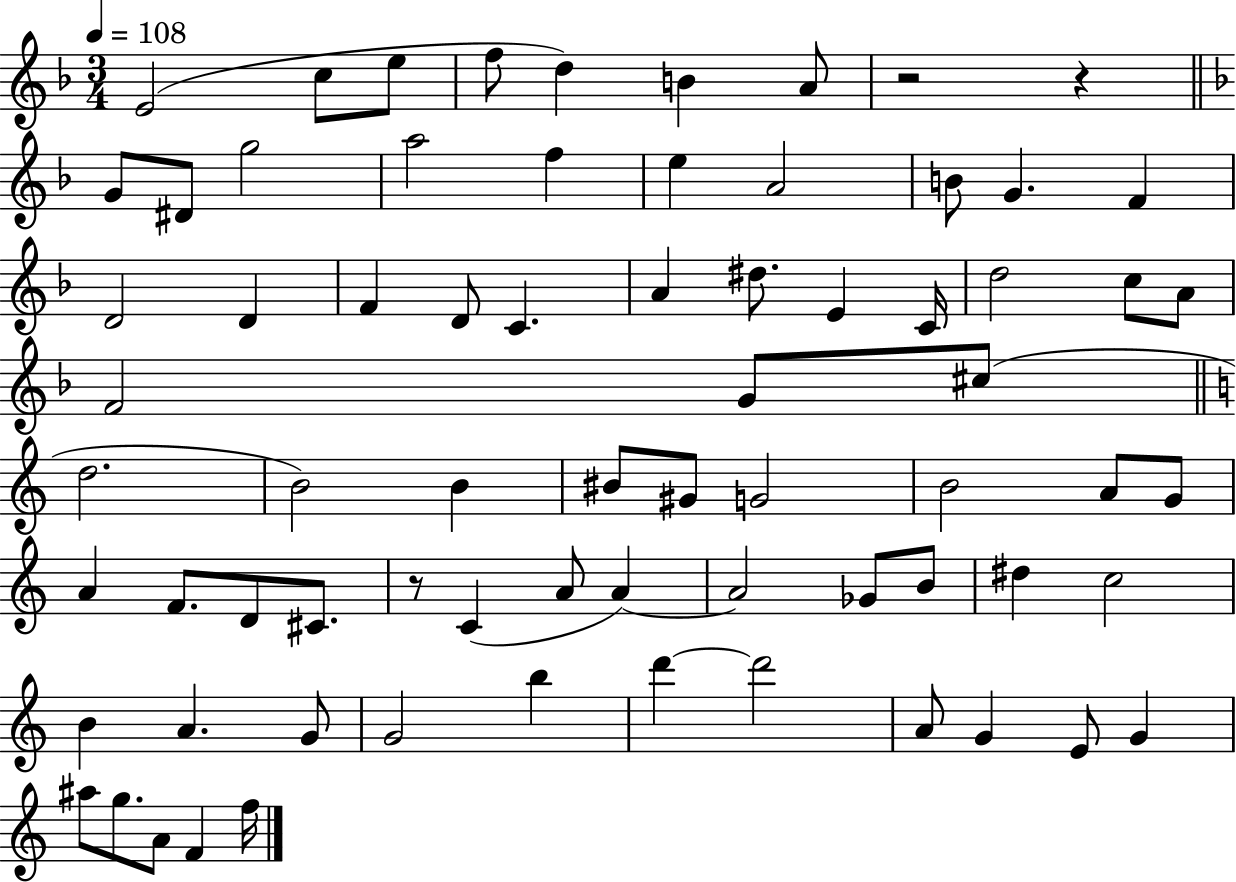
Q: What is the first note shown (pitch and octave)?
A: E4